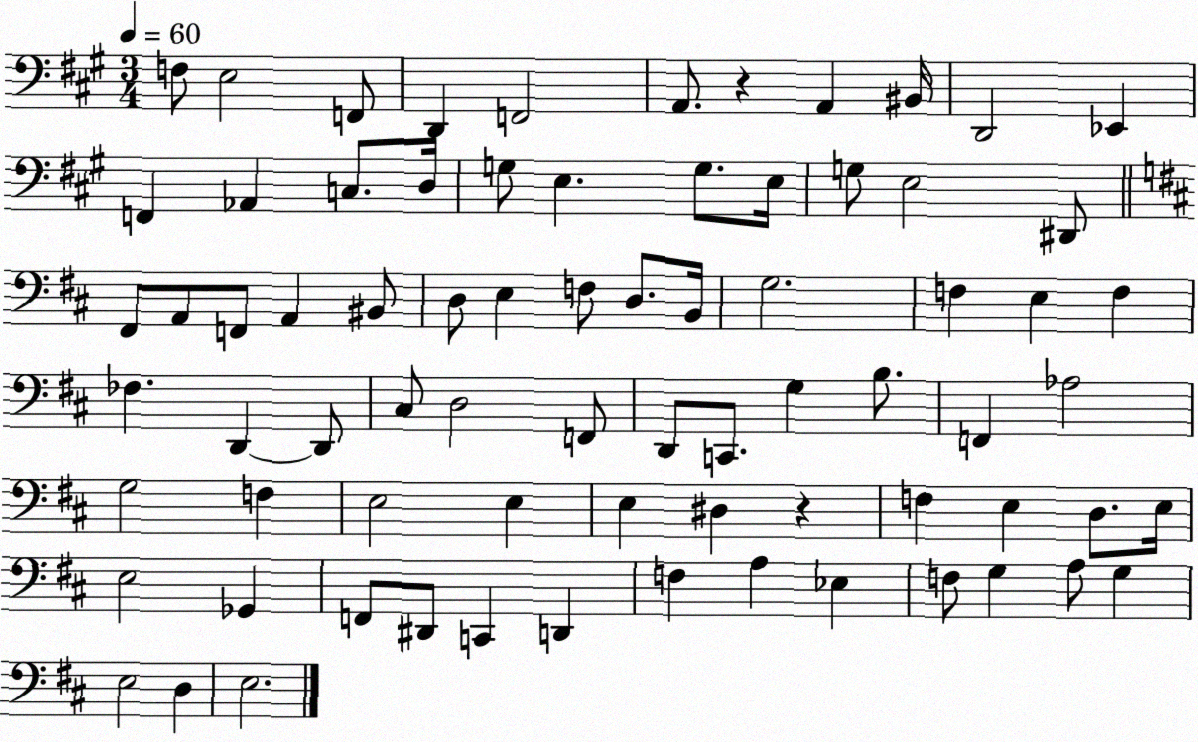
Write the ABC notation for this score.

X:1
T:
M:3/4
L:1/8
Q:1/4=60
K:A clef=bass
=F, E,4 =F,, | D,,2 =F,,4 | A,,3/2 z2 A,,2 ^B,,/2 | D,,4 _E,,2 |
=F,,2 _A,,2 =C,3/2 D,/2 | =G, E,3 =G,3/2 E,/2 | =G, E,4 ^D,, ||
K:Bm clef=bass
F,, A,, =F,, A,,2 ^B,, | D, E,2 =F, D,3/2 B,,/2 | G,6 | =F,2 E,2 =F,2 |
_F,3 D,,2- D,, | C, D,4 =F,, | D,, =C,,3/2 G,2 B,3/2 | =F,,2 _A,4 |
G,4 =F,2 | E,4 E,2 | E,2 ^D,2 z2 | =F,2 E,2 D,3/2 E,/2 |
E,4 _G,,2 | =F,, ^D,, =C,,2 =D,,2 | =F,2 A,2 _E,2 | =F, G,2 A, G,2 |
E,4 D,2 | E,6 |]